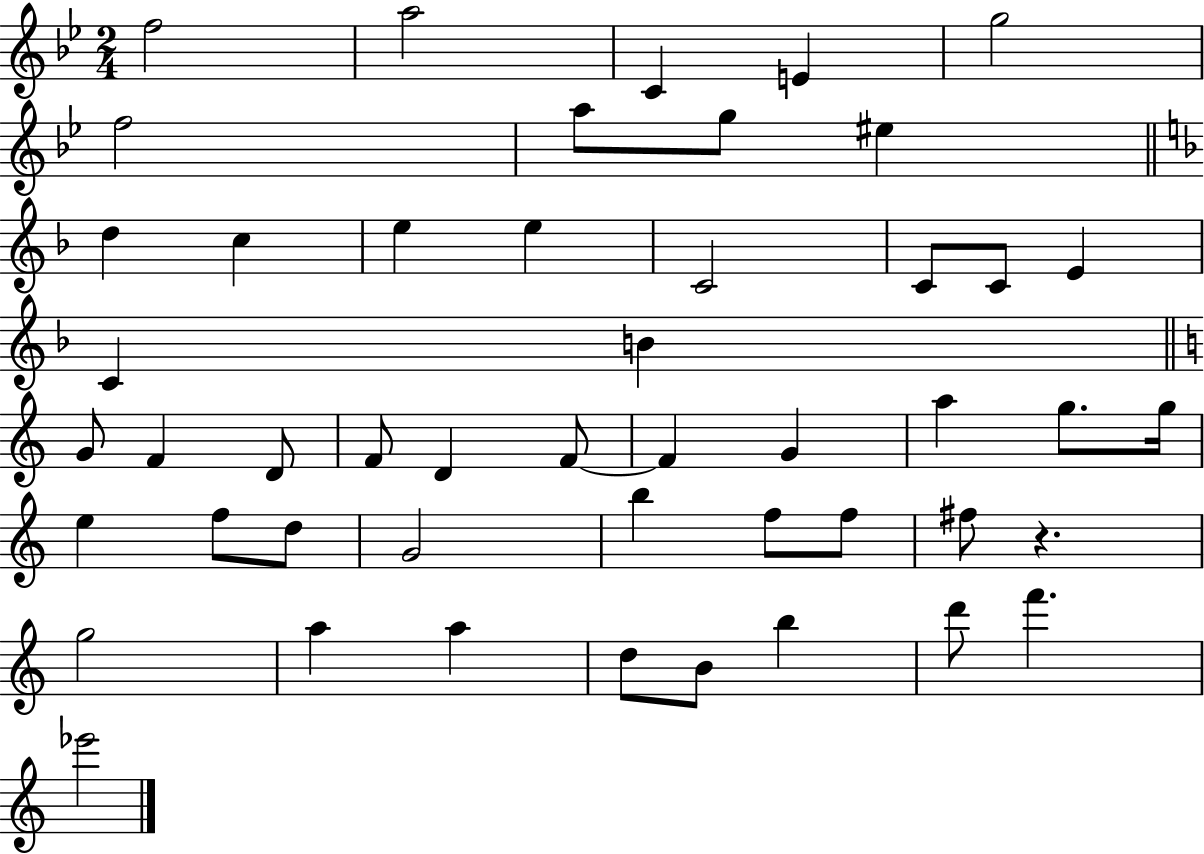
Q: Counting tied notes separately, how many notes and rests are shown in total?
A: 48